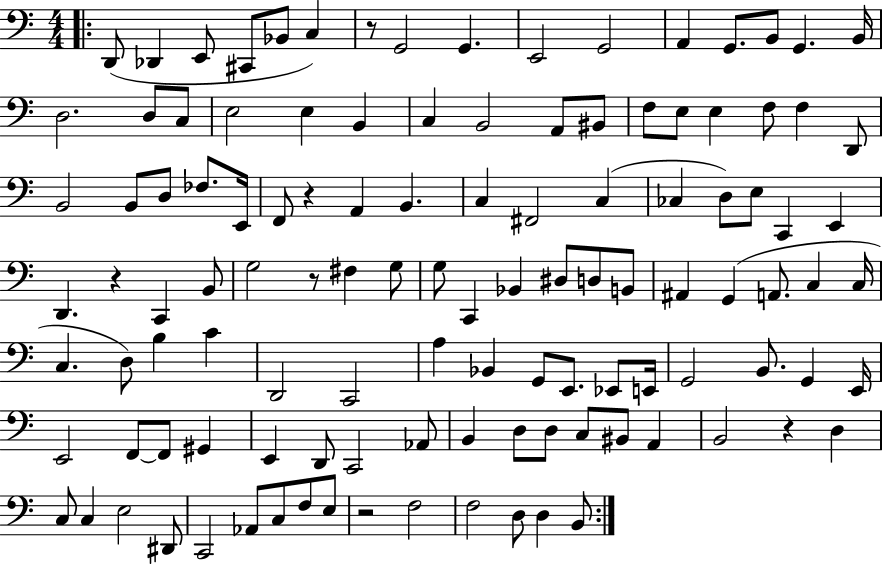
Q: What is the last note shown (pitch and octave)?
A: B2